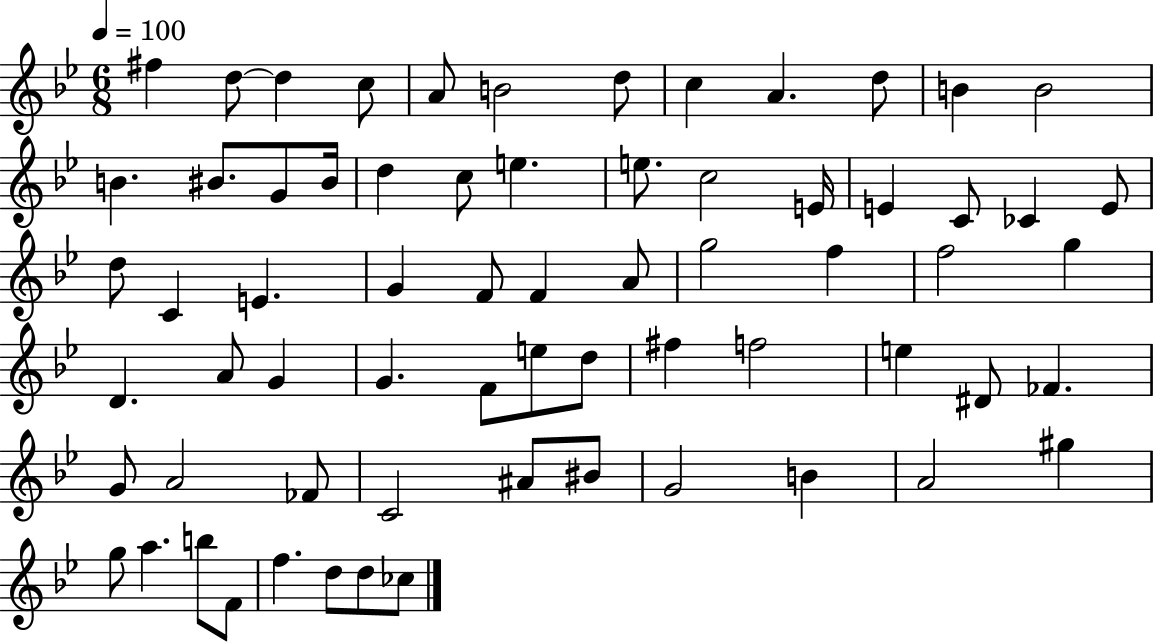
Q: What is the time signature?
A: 6/8